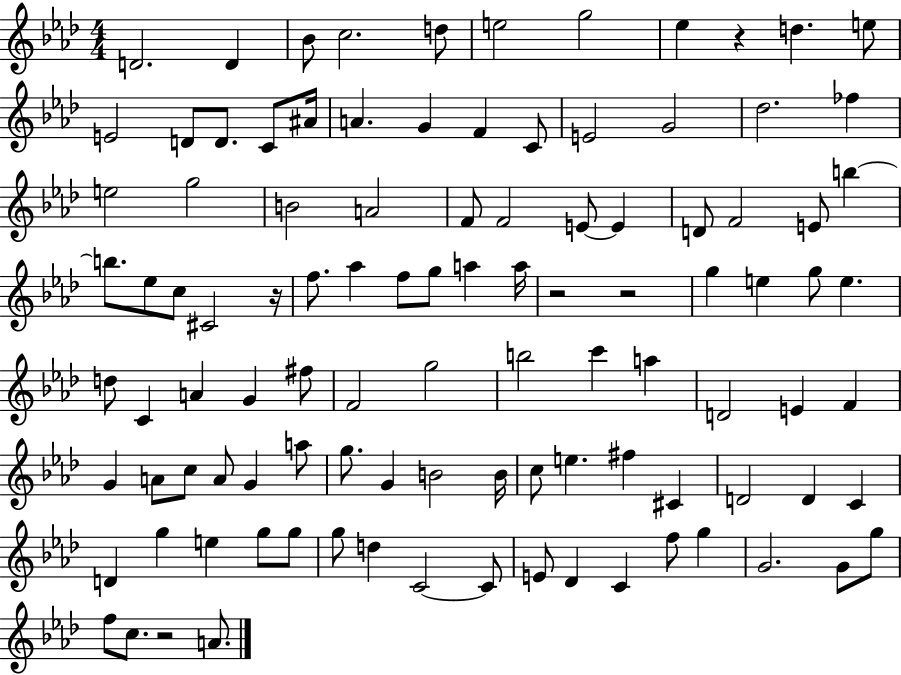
{
  \clef treble
  \numericTimeSignature
  \time 4/4
  \key aes \major
  d'2. d'4 | bes'8 c''2. d''8 | e''2 g''2 | ees''4 r4 d''4. e''8 | \break e'2 d'8 d'8. c'8 ais'16 | a'4. g'4 f'4 c'8 | e'2 g'2 | des''2. fes''4 | \break e''2 g''2 | b'2 a'2 | f'8 f'2 e'8~ e'4 | d'8 f'2 e'8 b''4~ | \break b''8. ees''8 c''8 cis'2 r16 | f''8. aes''4 f''8 g''8 a''4 a''16 | r2 r2 | g''4 e''4 g''8 e''4. | \break d''8 c'4 a'4 g'4 fis''8 | f'2 g''2 | b''2 c'''4 a''4 | d'2 e'4 f'4 | \break g'4 a'8 c''8 a'8 g'4 a''8 | g''8. g'4 b'2 b'16 | c''8 e''4. fis''4 cis'4 | d'2 d'4 c'4 | \break d'4 g''4 e''4 g''8 g''8 | g''8 d''4 c'2~ c'8 | e'8 des'4 c'4 f''8 g''4 | g'2. g'8 g''8 | \break f''8 c''8. r2 a'8. | \bar "|."
}